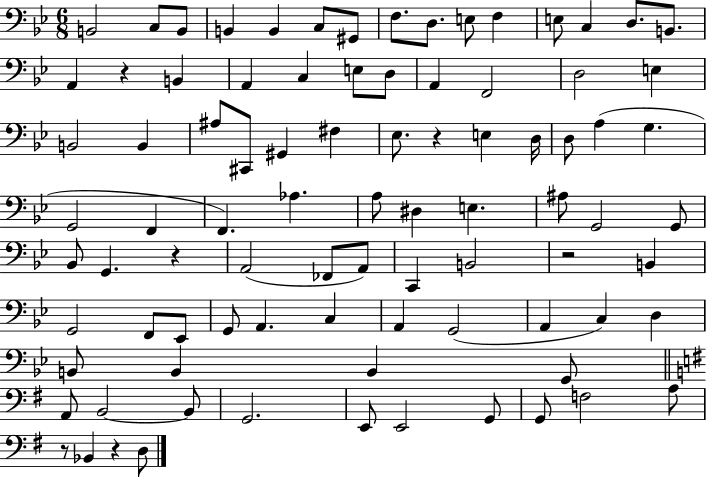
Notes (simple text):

B2/h C3/e B2/e B2/q B2/q C3/e G#2/e F3/e. D3/e. E3/e F3/q E3/e C3/q D3/e. B2/e. A2/q R/q B2/q A2/q C3/q E3/e D3/e A2/q F2/h D3/h E3/q B2/h B2/q A#3/e C#2/e G#2/q F#3/q Eb3/e. R/q E3/q D3/s D3/e A3/q G3/q. G2/h F2/q F2/q. Ab3/q. A3/e D#3/q E3/q. A#3/e G2/h G2/e Bb2/e G2/q. R/q A2/h Fb2/e A2/e C2/q B2/h R/h B2/q G2/h F2/e Eb2/e G2/e A2/q. C3/q A2/q G2/h A2/q C3/q D3/q B2/e B2/q B2/q G2/e A2/e B2/h B2/e G2/h. E2/e E2/h G2/e G2/e F3/h A3/e R/e Bb2/q R/q D3/e